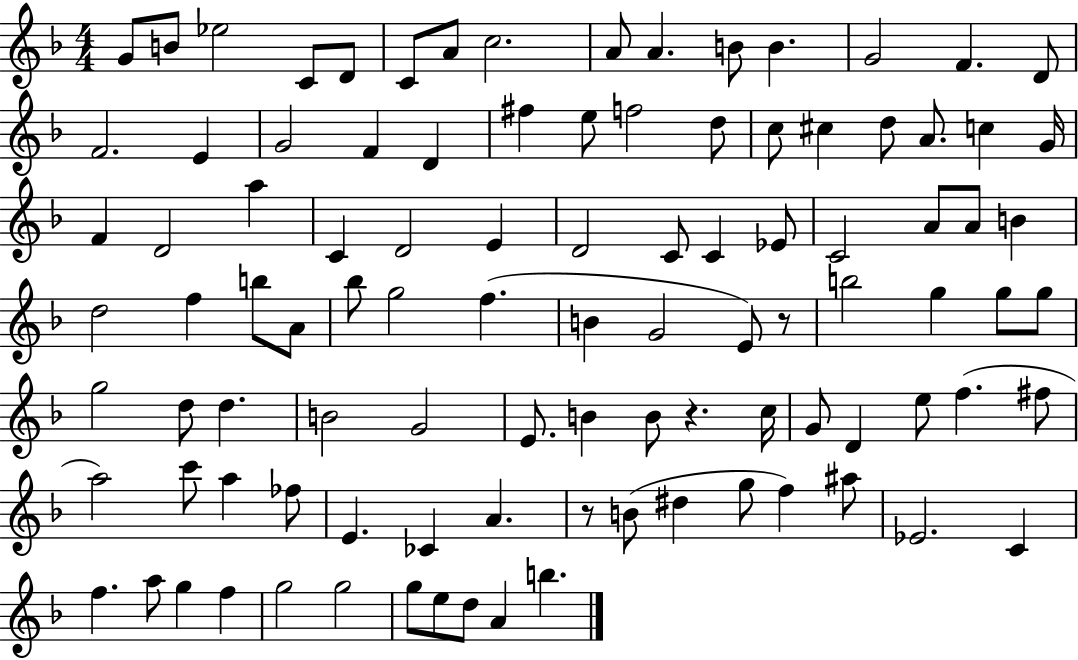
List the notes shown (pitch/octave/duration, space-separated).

G4/e B4/e Eb5/h C4/e D4/e C4/e A4/e C5/h. A4/e A4/q. B4/e B4/q. G4/h F4/q. D4/e F4/h. E4/q G4/h F4/q D4/q F#5/q E5/e F5/h D5/e C5/e C#5/q D5/e A4/e. C5/q G4/s F4/q D4/h A5/q C4/q D4/h E4/q D4/h C4/e C4/q Eb4/e C4/h A4/e A4/e B4/q D5/h F5/q B5/e A4/e Bb5/e G5/h F5/q. B4/q G4/h E4/e R/e B5/h G5/q G5/e G5/e G5/h D5/e D5/q. B4/h G4/h E4/e. B4/q B4/e R/q. C5/s G4/e D4/q E5/e F5/q. F#5/e A5/h C6/e A5/q Fb5/e E4/q. Cb4/q A4/q. R/e B4/e D#5/q G5/e F5/q A#5/e Eb4/h. C4/q F5/q. A5/e G5/q F5/q G5/h G5/h G5/e E5/e D5/e A4/q B5/q.